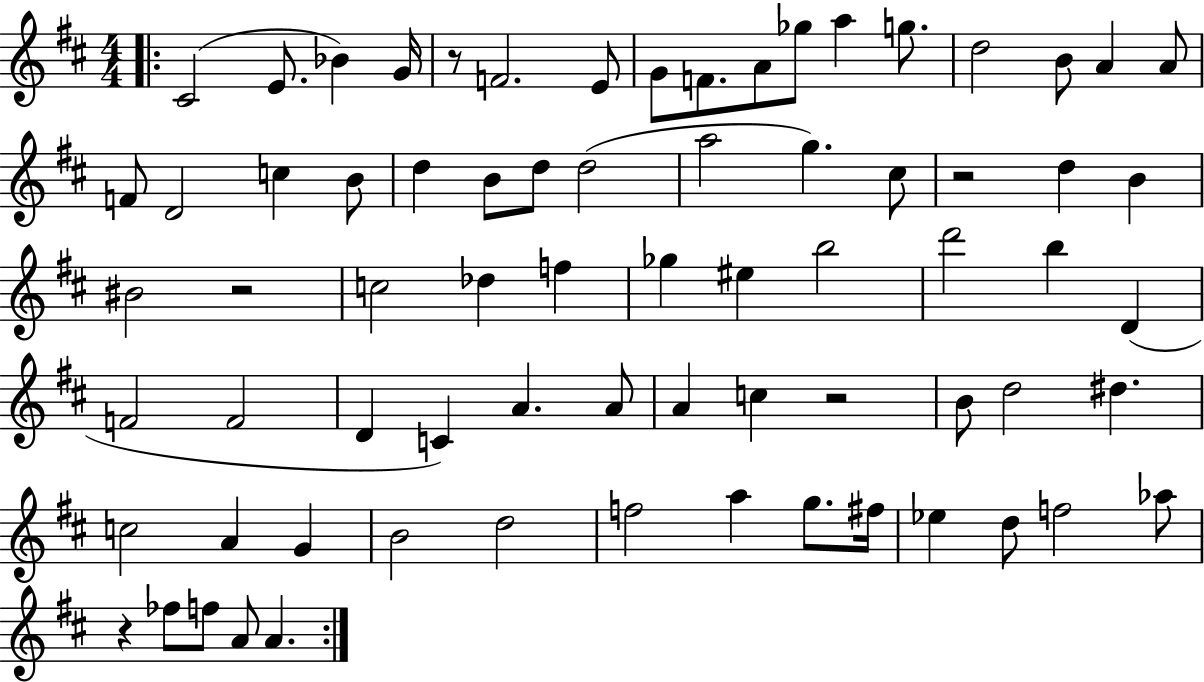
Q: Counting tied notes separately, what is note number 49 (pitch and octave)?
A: D5